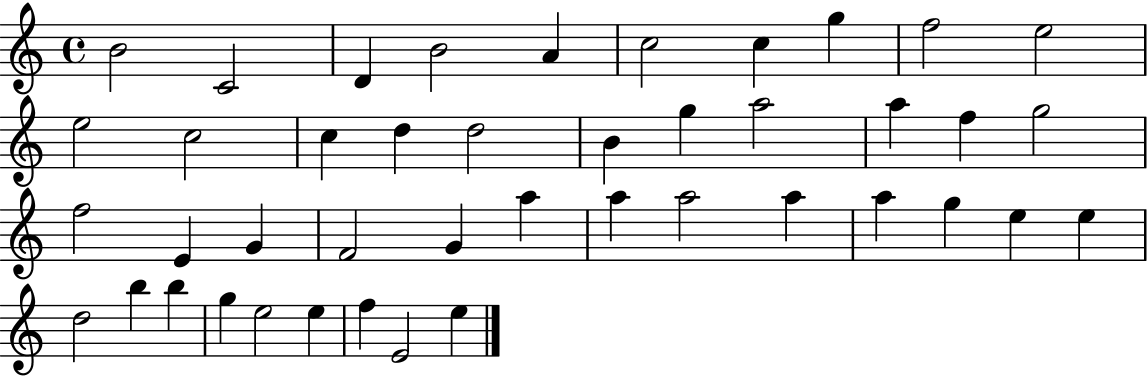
X:1
T:
M:C
L:1/8
K:C
B4 C4 | D2 B4 A2 | c4 c2 g2 | f4 e4 |
e4 c4 | c2 d2 d4 | B2 g2 a4 | a2 f2 g4 |
f4 E2 G2 | F4 G2 a2 | a2 a4 a2 | a2 g2 e2 e2 |
d4 b2 b2 | g2 e4 e2 | f2 E4 e2 |]